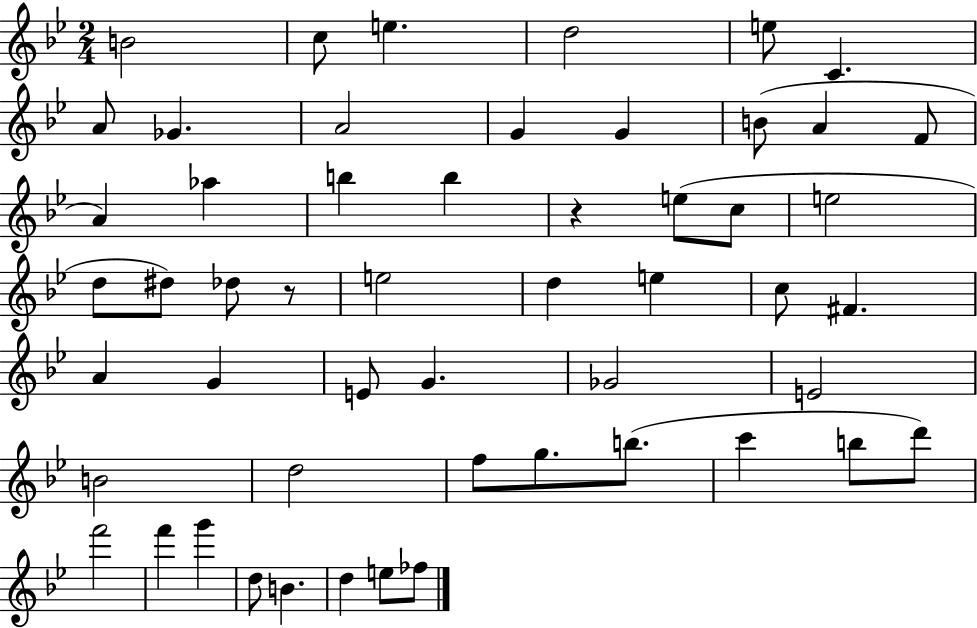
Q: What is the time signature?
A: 2/4